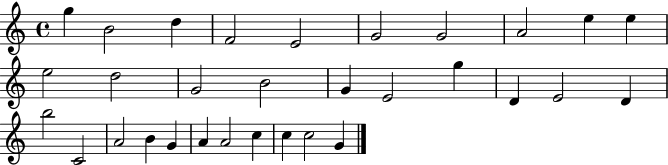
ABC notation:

X:1
T:
M:C
L:1/8
K:C
g2 B4 d2 | F4 E4 | G4 G4 | A4 e2 e2 |
e4 d4 | G4 B4 | G2 E4 g2 | D2 E4 D2 |
b4 C4 | A4 B2 G2 | A2 A4 c2 | c2 c4 G2 |]